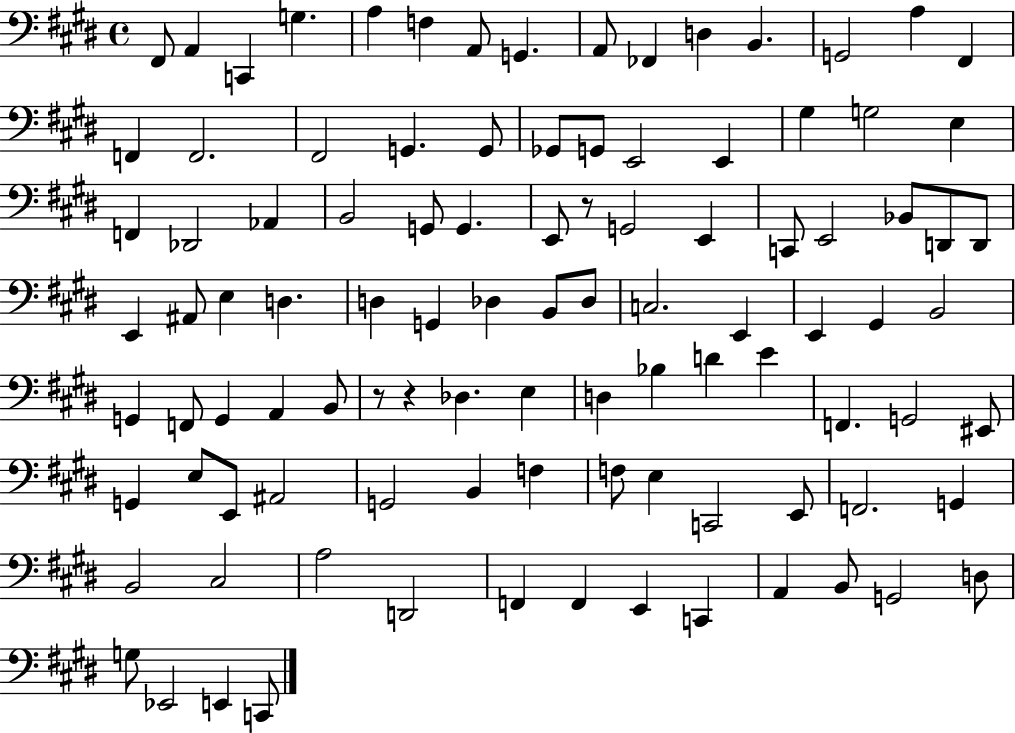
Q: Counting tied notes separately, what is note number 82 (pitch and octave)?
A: G2